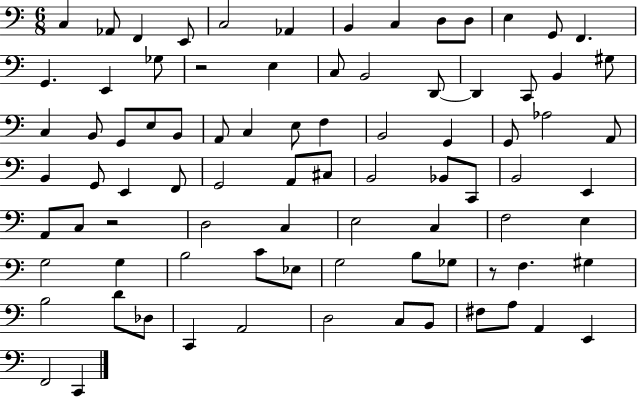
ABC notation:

X:1
T:
M:6/8
L:1/8
K:C clef=bass
C,2 _A,, F,,2 E,, | C,4 _A,,2 | B,,2 C,2 D, D, | E,2 G,, F,,3 |
G,,3 E,,2 _G, | z4 E,2 | C, B,,4 D,,- | D,,2 C,, B,,2 ^G, |
C,2 B,, G,, E, B,, | A,, C,2 E, F,2 | B,,4 G,,2 | G,, _A,4 =A,, |
B,,2 G,, E,,2 F,, | G,,4 A,, ^C, | B,,4 _B,, C,, | B,,4 E,,2 |
A,, C, z4 | D,4 C,2 | E,4 C,2 | F,4 E,2 |
G,4 G,2 | B,4 C _E, | G,4 B, _G, | z F,3 ^G,2 |
B,4 D _D, | C,,2 A,,4 | D,4 C, B,, | ^F, A, A,,2 E,,2 |
F,,4 C,,2 |]